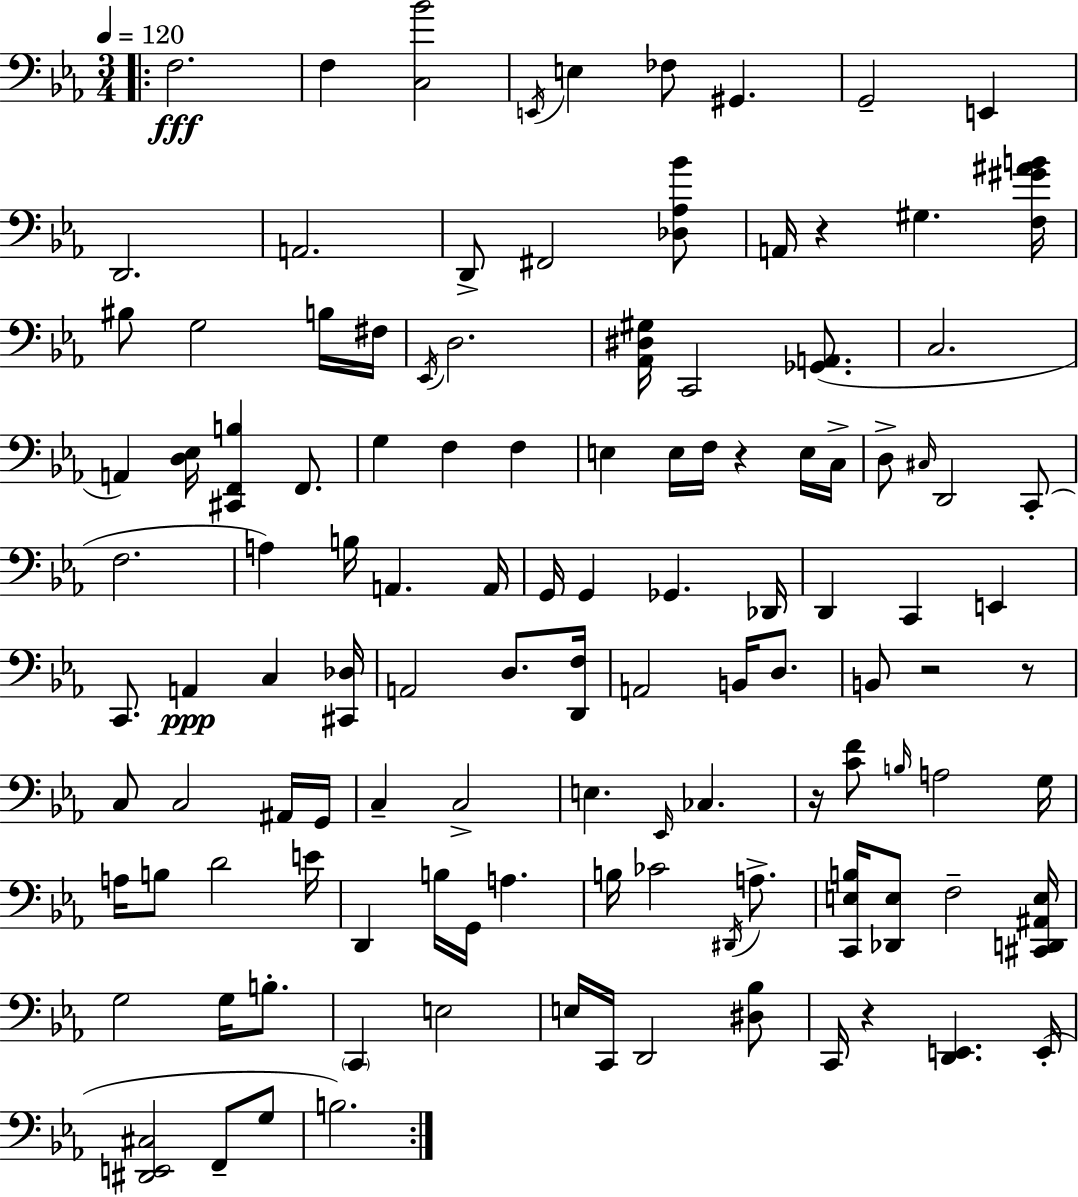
{
  \clef bass
  \numericTimeSignature
  \time 3/4
  \key ees \major
  \tempo 4 = 120
  \repeat volta 2 { \bar ".|:" f2.\fff | f4 <c bes'>2 | \acciaccatura { e,16 } e4 fes8 gis,4. | g,2-- e,4 | \break d,2. | a,2. | d,8-> fis,2 <des aes bes'>8 | a,16 r4 gis4. <f gis' ais' b'>16 | \break bis8 g2 b16 fis16 | \acciaccatura { ees,16 } d2. | <aes, dis gis>16 c,2 <ges, a,>8.( | c2. | \break a,4) <d ees>16 <cis, f, b>4 f,8. | g4 f4 f4 | e4 e16 f16 r4 e16 c16-> | d8-> \grace { cis16 } d,2 c,8-.( | \break f2. | a4) b16 a,4. a,16 | g,16 g,4 ges,4. des,16 | d,4 c,4 e,4 | \break c,8. a,4\ppp c4 <cis, des>16 | a,2 d8. <d, f>16 | a,2 b,16 d8. | b,8 r2 r8 | \break c8 c2 ais,16 g,16 | c4-- c2-> | e4. \grace { ees,16 } ces4. | r16 <c' f'>8 \grace { b16 } a2 g16 | \break a16 b8 d'2 e'16 | d,4 b16 g,16 a4. | b16 ces'2 \acciaccatura { dis,16 } a8.-> | <c, e b>16 <des, e>8 f2-- <cis, d, ais, e>16 | \break g2 g16 b8.-. | \parenthesize c,4 e2 | e16 c,16 d,2 <dis bes>8 | c,16 r4 <d, e,>4. e,16-.( | \break <dis, e, cis>2 f,8-- g8 | b2.) | }
}